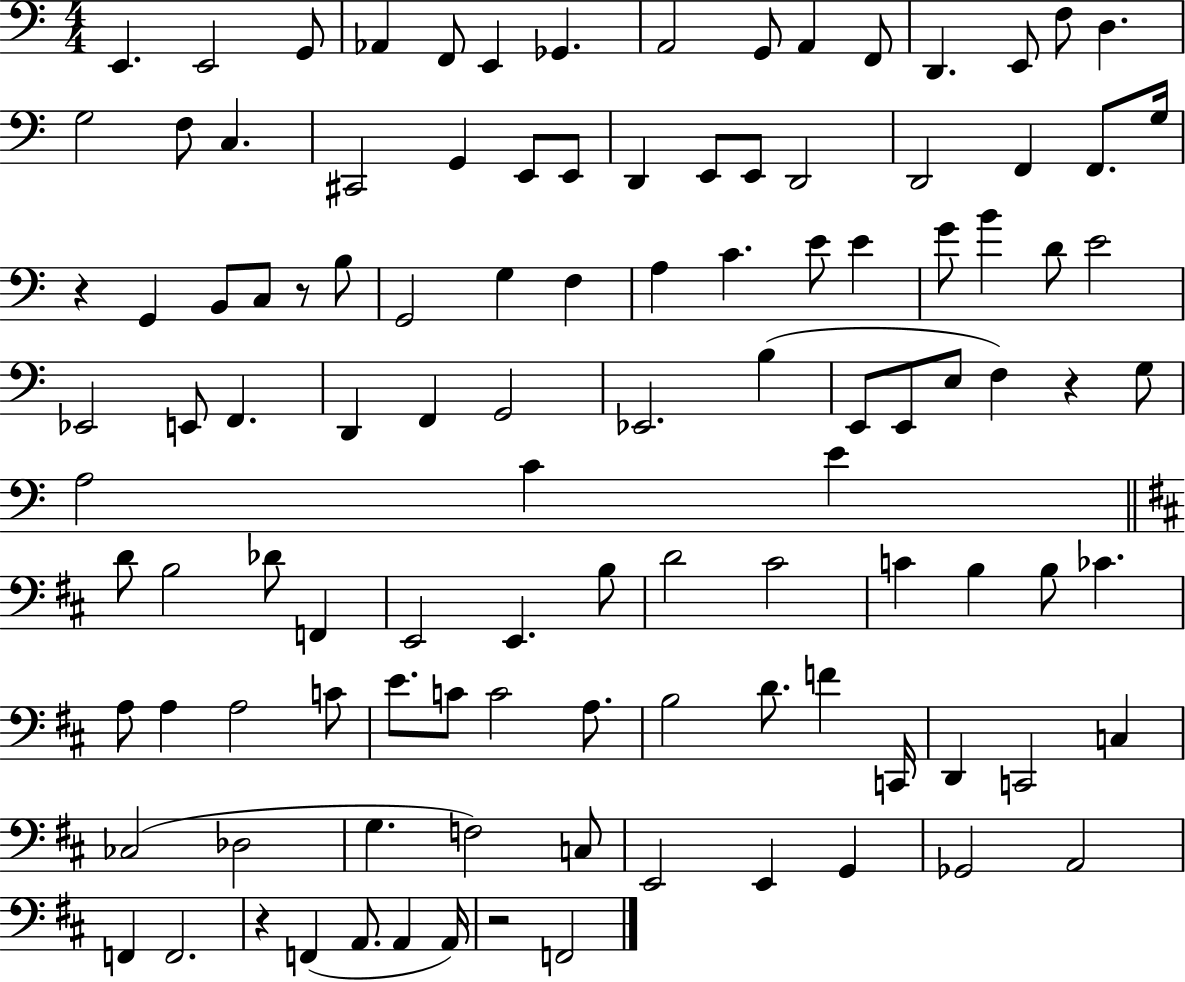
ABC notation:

X:1
T:
M:4/4
L:1/8
K:C clef=bass
E,,3 E,,4 G,, | _A,,2 F,, E,,2 _G,,3 | A,,4 G,, A,,2 F,, | D,,3 E,, F, D,3 |
G,4 F, C,3 | ^C,,4 G,,2 E,, E,, | D,,2 E,, E,, D,,4 | D,,4 F,,2 F,,3/2 G,/2 |
z2 G,,2 B,, C, z B, | G,,4 G,2 F,2 | A,2 C3 E E2 | G B2 D E4 |
_E,,4 =E,, F,,3 | D,,2 F,,2 G,,4 | _E,,6 (B,2 | E,, E,, E, F,2) z2 G, |
A,4 C2 E2 ||
K:Bm clef=bass
D B,4 _D =F,,2 | E,,4 E,,3 B, | D4 C4 | =C2 B,2 B, _C3 |
A, A,2 A,4 =C | E3/2 =C =C4 A,3/2 | B,4 D3/2 =F2 =C,,/2 | D,,2 =C,,4 =C,2 |
(_C,4 _D,4 | G,3 =F,4) =C, | E,,4 E,,2 G,,2 | _G,,4 A,,4 |
=F,,2 =F,,6 | z2 (=F,,2 A,,3/2 A,,2 A,,/2) | z4 =F,,4 |]